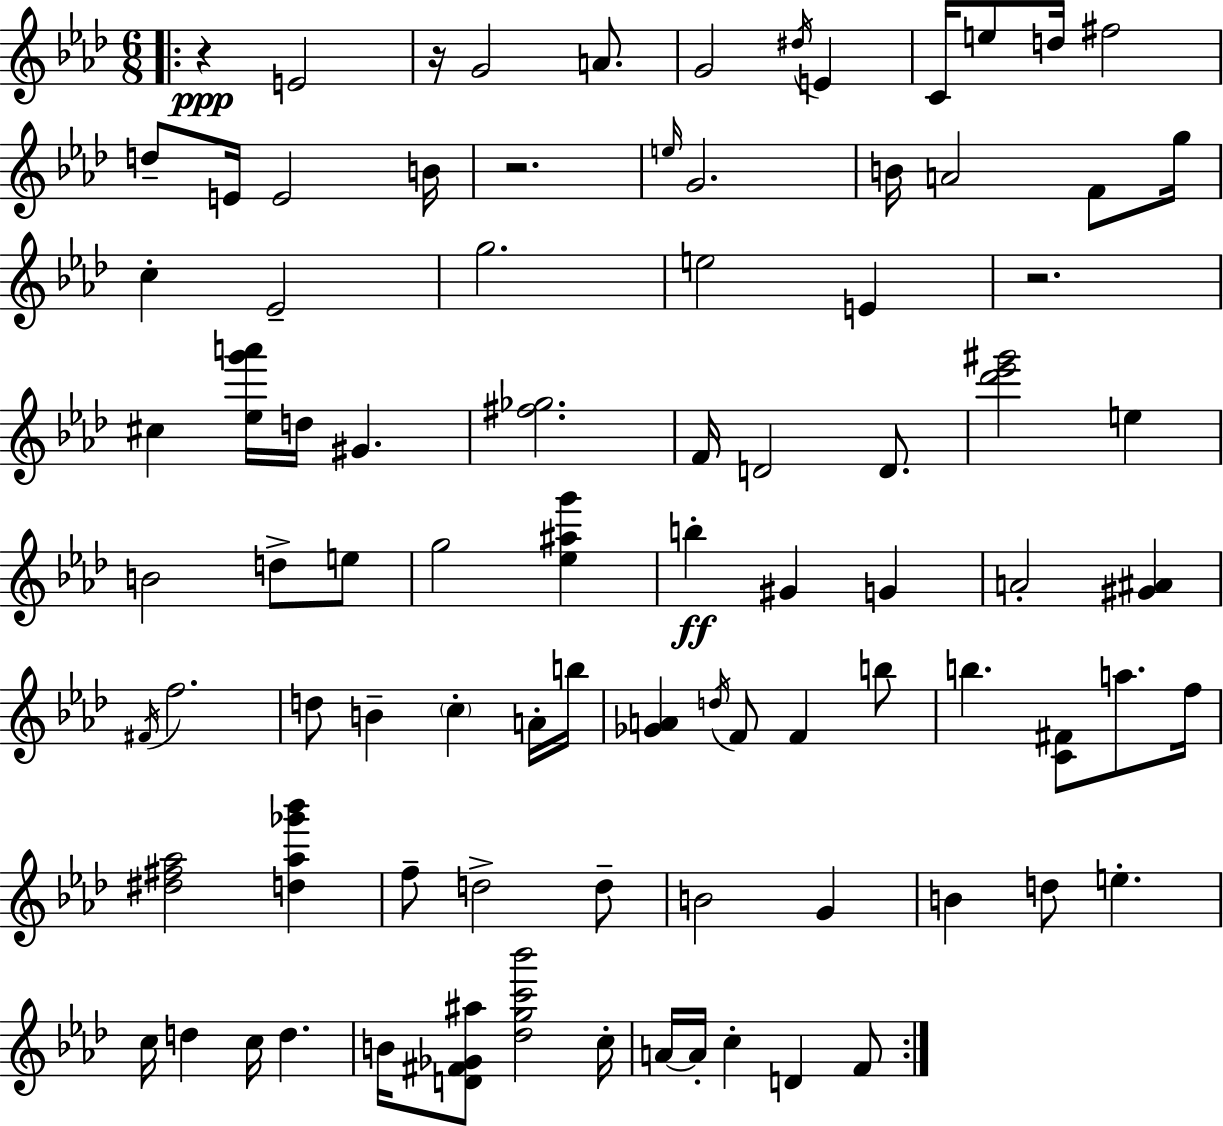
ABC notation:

X:1
T:
M:6/8
L:1/8
K:Fm
|: !ppp!z2 =E4 | z/2 G4 =A3/2 | G4 {/^d/2} =E2 | C/2 =e =d/2 ^f4 |
!tenuto!=d =E/2 =E4 =B/2 | z6 | {=e/2} G6 | =B/2 =A4 F g/2 |
.c2 !tenuto!E4 | g6 | =e4 =E2 | z6 |
^c2 [eg'=a']/2 =d/2 ^G3 | [^f_g]6 | F/2 =D4 =D3/2 | [d'e'^g']4 =e2 |
=B4 !accent!=d =e | g4 [e^ag']2 | !ff!.=b2 ^G2 =G2 | .=A4 [^G^A]2 |
{/^F/2} =f6 | =d !tenuto!=B2 .c2 .=A/2 =b/2 | [_G=A]2 {/=d/2} F F2 =b | =b3 [C^F] =a3/2 =f/2 |
[^d^fa]4 [=da_g'b']2 | !tenuto!f !accent!=d4 !tenuto!=d | =B4 G2 | =B2 =d .=e3 |
c/2 =d2 c/2 =d3 | =B/2 [=D^F_G^a] [_d=gc'_b']4 .c/2 | =A/2- .=A/2 .c2 =D2 F :|